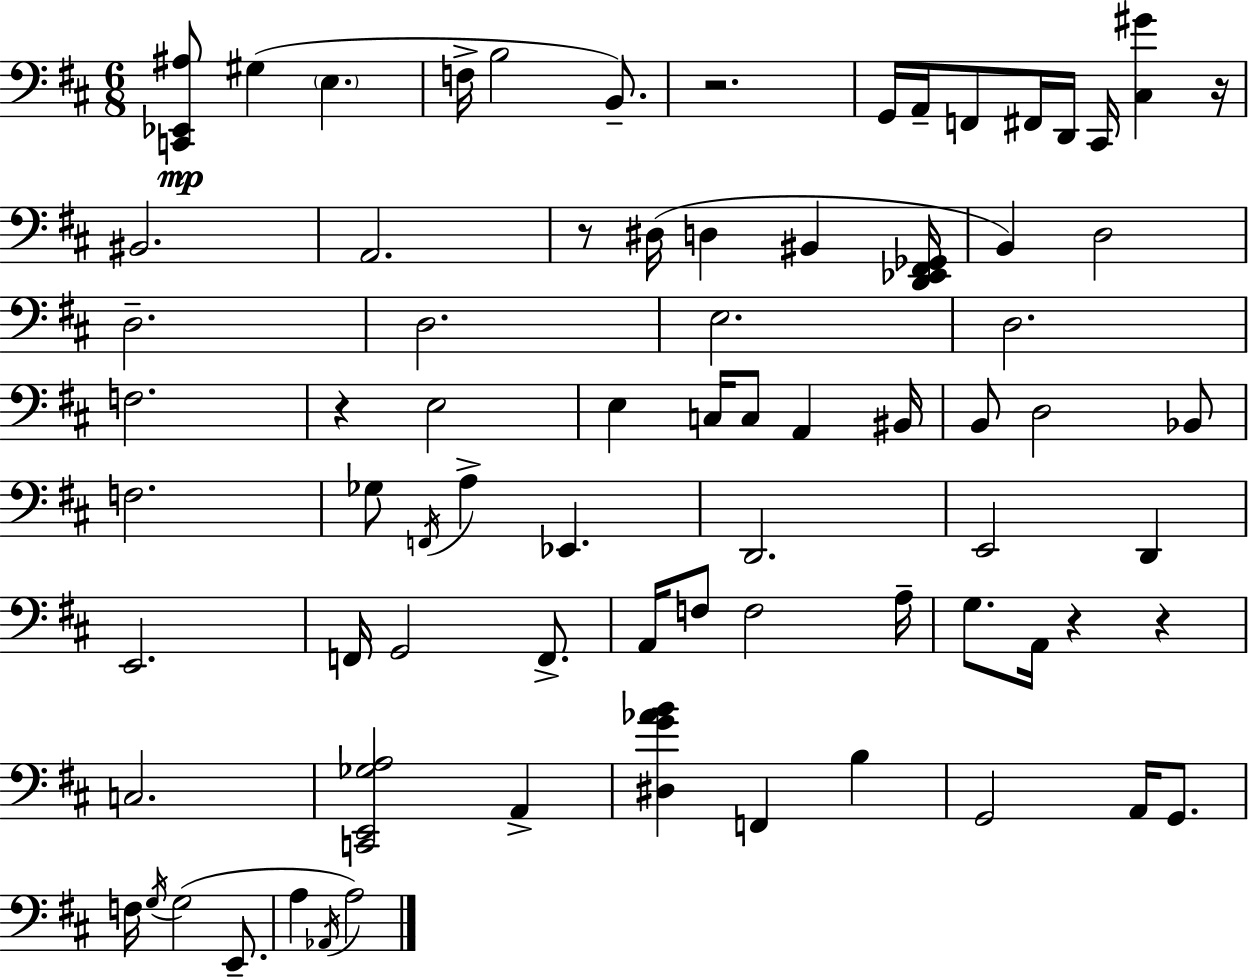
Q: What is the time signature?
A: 6/8